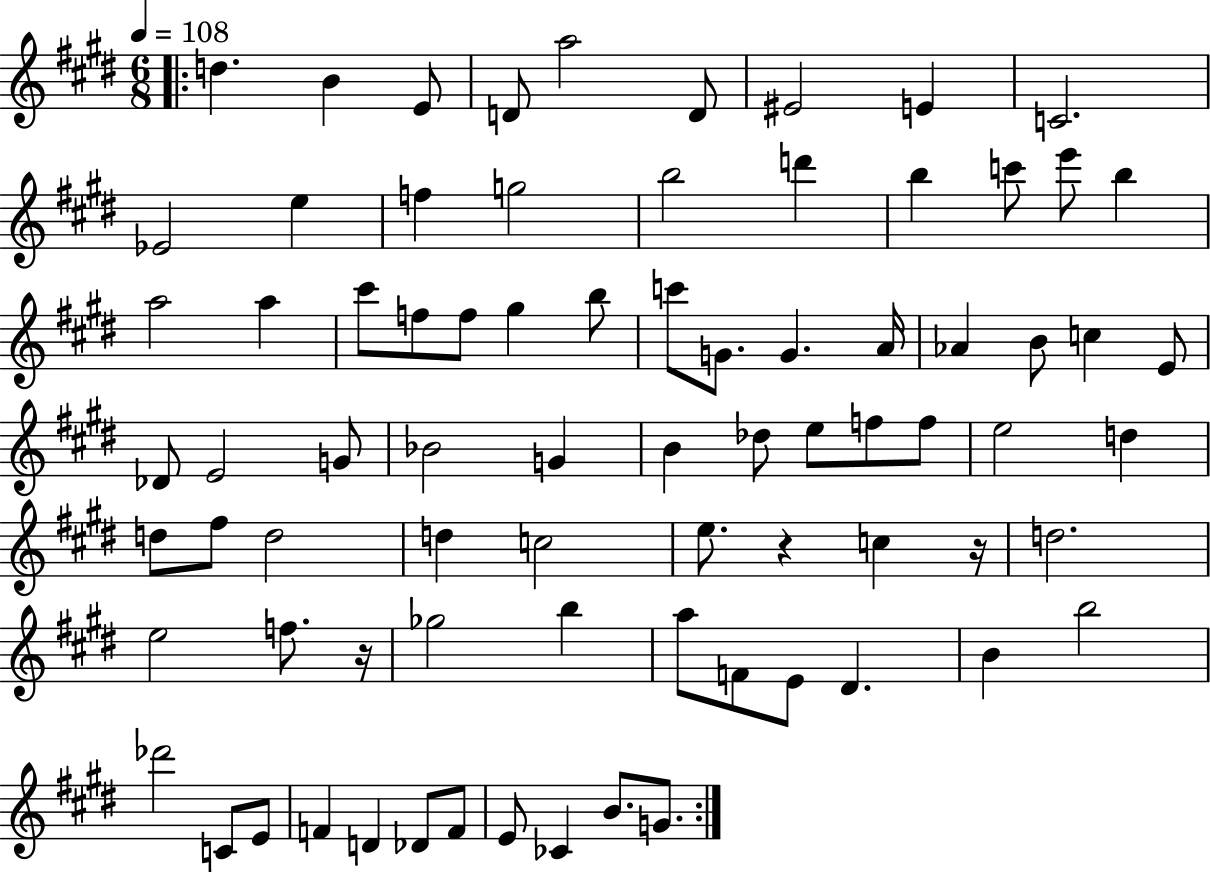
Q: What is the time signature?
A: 6/8